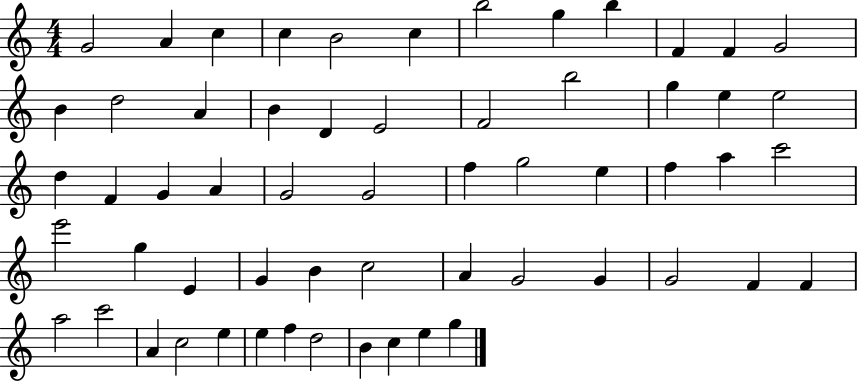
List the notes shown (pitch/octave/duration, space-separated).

G4/h A4/q C5/q C5/q B4/h C5/q B5/h G5/q B5/q F4/q F4/q G4/h B4/q D5/h A4/q B4/q D4/q E4/h F4/h B5/h G5/q E5/q E5/h D5/q F4/q G4/q A4/q G4/h G4/h F5/q G5/h E5/q F5/q A5/q C6/h E6/h G5/q E4/q G4/q B4/q C5/h A4/q G4/h G4/q G4/h F4/q F4/q A5/h C6/h A4/q C5/h E5/q E5/q F5/q D5/h B4/q C5/q E5/q G5/q